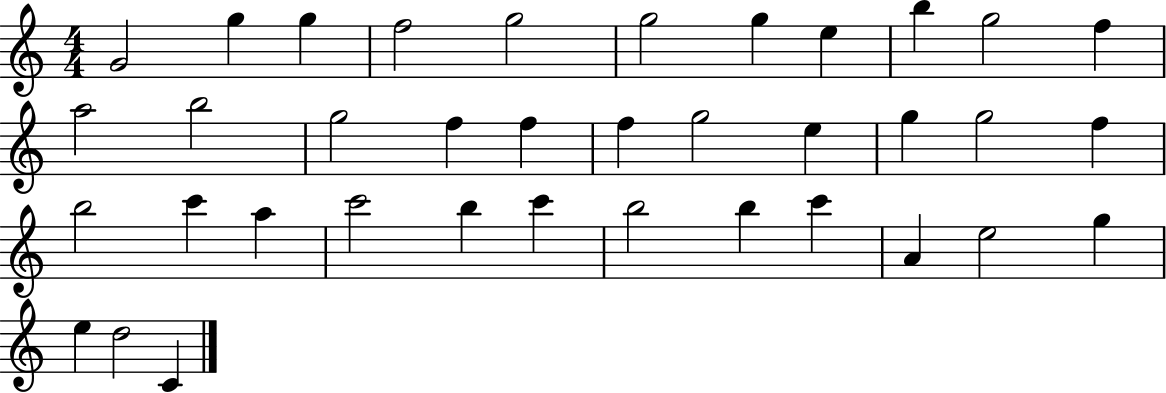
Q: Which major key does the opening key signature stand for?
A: C major